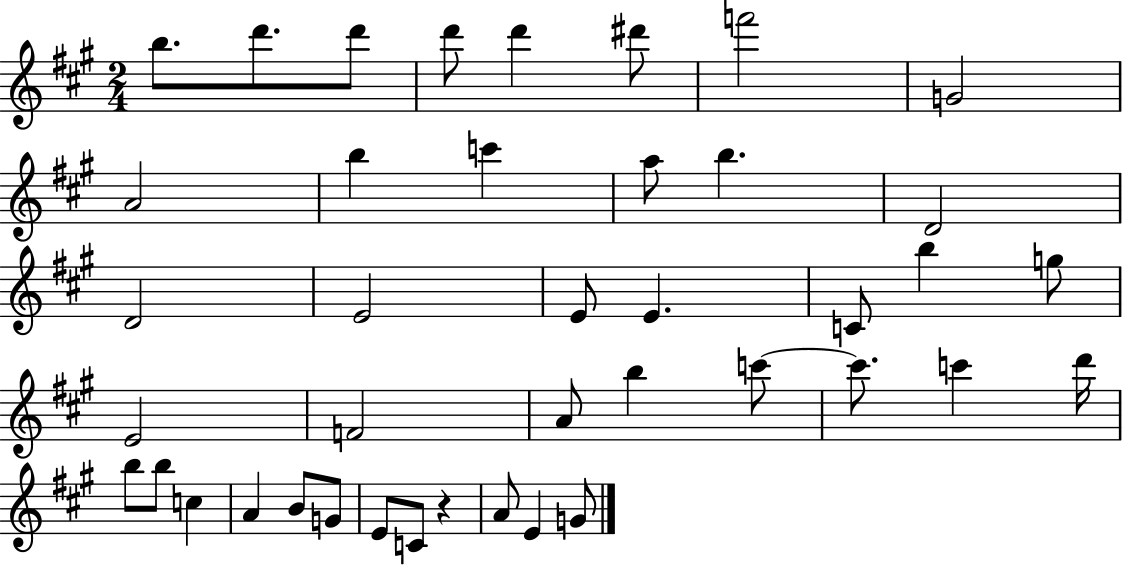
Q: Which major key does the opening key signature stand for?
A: A major